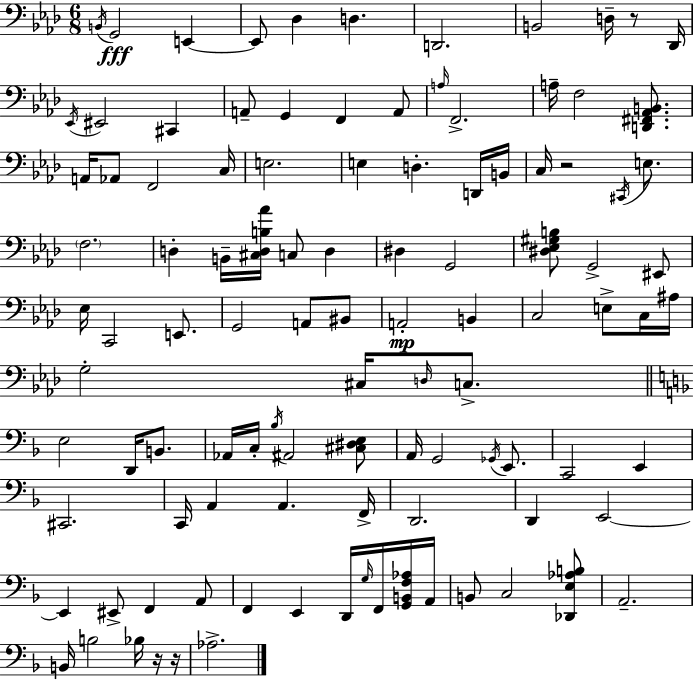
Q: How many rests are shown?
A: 4